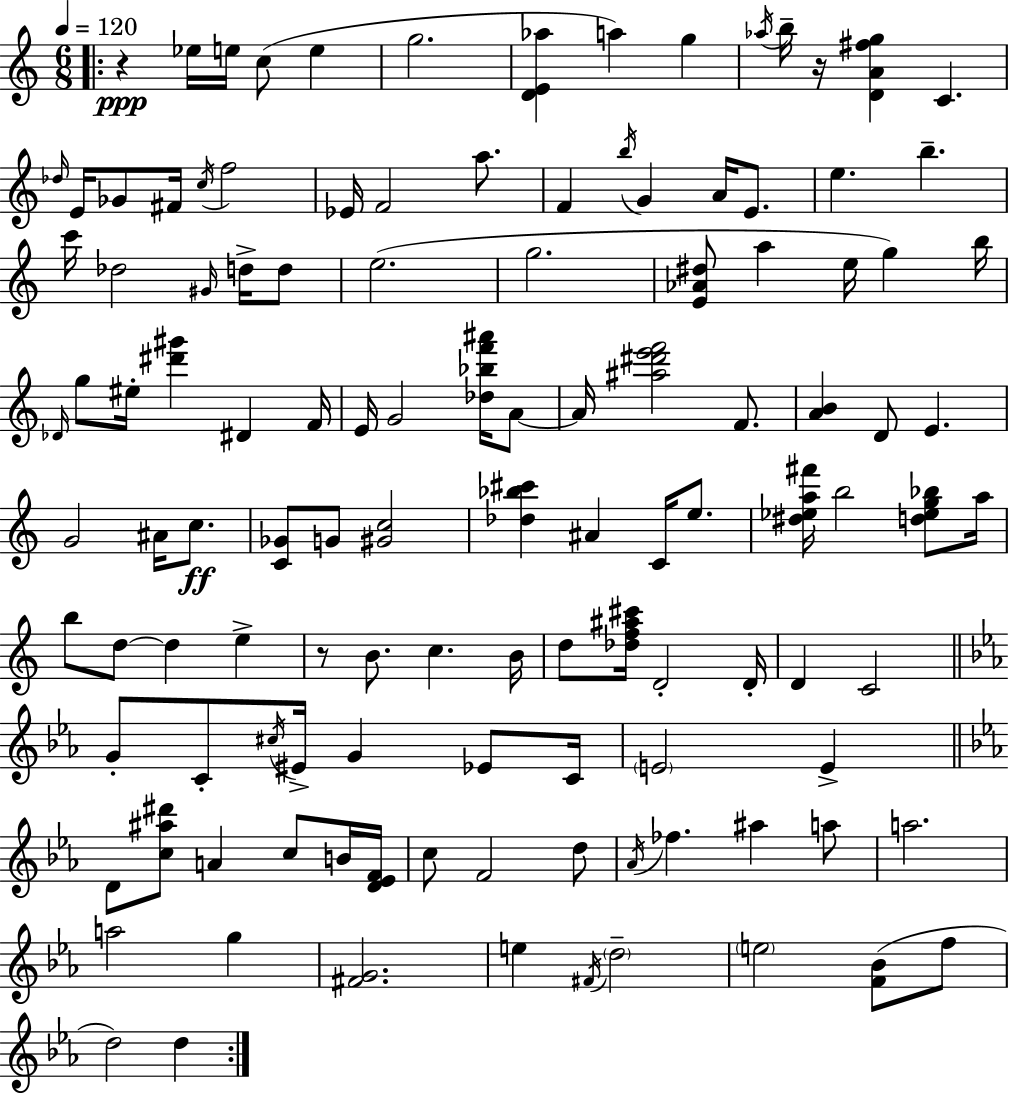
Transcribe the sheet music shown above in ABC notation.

X:1
T:
M:6/8
L:1/8
Q:1/4=120
K:C
|: !ppp!z2 _e/2 =e/2 (c =e2 | g6 | [DE_a]2 =a2) g2 | {/_a/2} !tenuto!b/2 z/2 [D=A^fg]2 C3 |
{_d/2} E/2 _G ^F/2 {/c/2} =f4 | _E/2 F4 a3/2 | F2 {/b/2} G2 A/2 E3/2 | e3 !tenuto!b3 |
c'/2 _d4 {^G/2} !accent!=d/2 =d | (e6 | g6 | [E_A^d] =a2 e/2 g2) b/2 |
{_D/2} g .^e/2 [^d'^g']2 ^D2 F/2 | E/2 G4 [_d_bf'^a']/2 =A- | A/2 [^a^d'e'f']4 F3/2 | [AB]2 D E3 |
G4 ^A/2 !ff!c3/2 | [C_G] =G [^Gc]4 | [_d_b^c']2 ^A2 =C/2 e3/2 | [^d_ea^f']/2 b4 [=d_eg_b] a/2 |
b d- d2 !accent!e2 | z B3/2 c3 B/2 | d [_df^a^c']/2 .=D4 .=D/2 | D2 C4 ||
K:Cm
.G .C {/^c/2} !accent!^E/2 G2 _E =C/2 | =E4 !accent!=E2 ||
K:Eb
D [c^a^d'] =A2 c =B/2 [=DEF]/2 | c F4 d | {/A/2} _f3 ^a2 =a | =a6 |
=a4 g2 | [^FG]6 | =e2 {/^F/2} !tenuto!d4 | =e4 ([FB] f |
d4) d2 :|